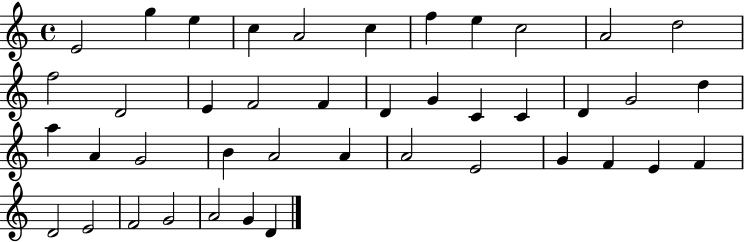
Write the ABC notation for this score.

X:1
T:
M:C
L:1/8
K:C
E4 g2 e2 | c2 A4 c2 | f2 e2 c4 | A4 d4 |
f4 D4 | E2 F4 F2 | D2 G2 C2 C2 | D2 G4 d2 |
a2 A2 G4 | B2 A4 A2 | A4 E4 | G2 F2 E2 F2 |
D4 E4 | F4 G4 | A4 G2 D2 |]